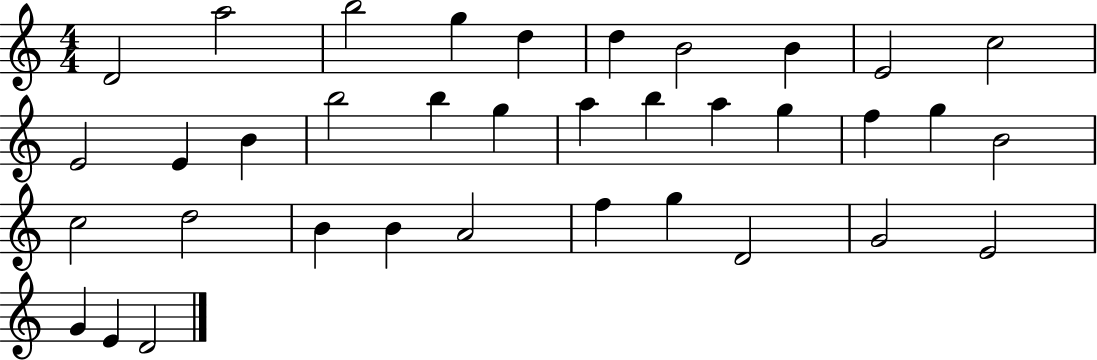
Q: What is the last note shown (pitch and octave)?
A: D4